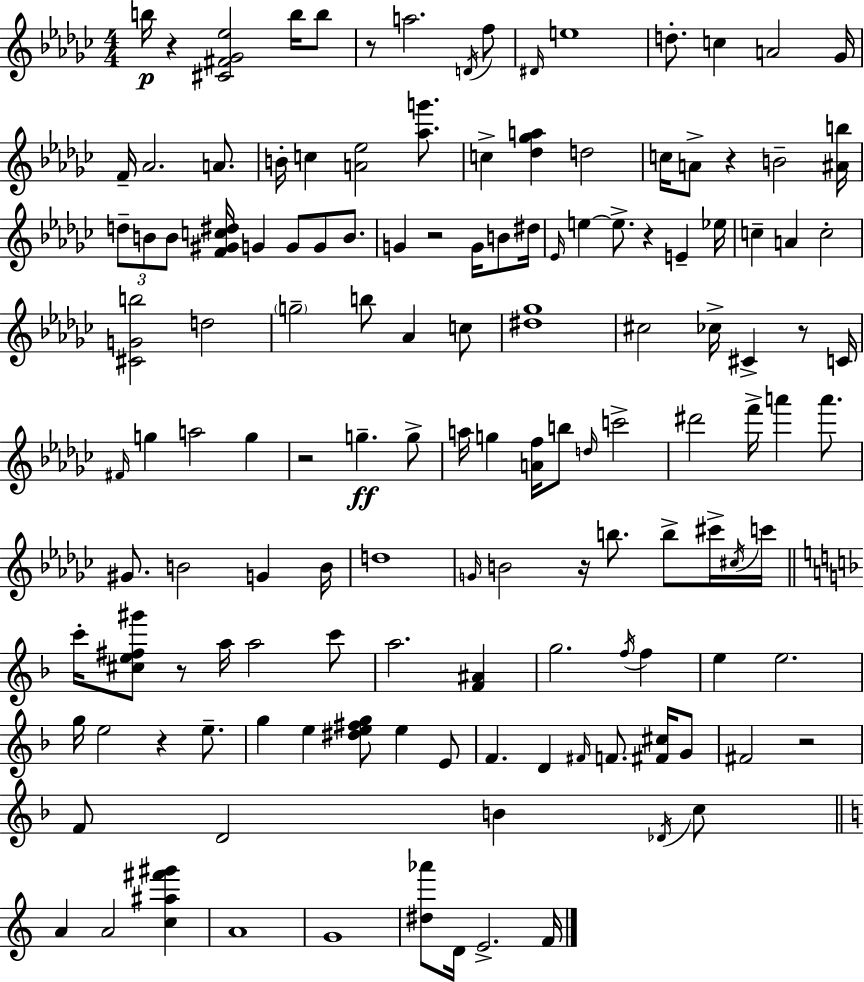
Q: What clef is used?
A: treble